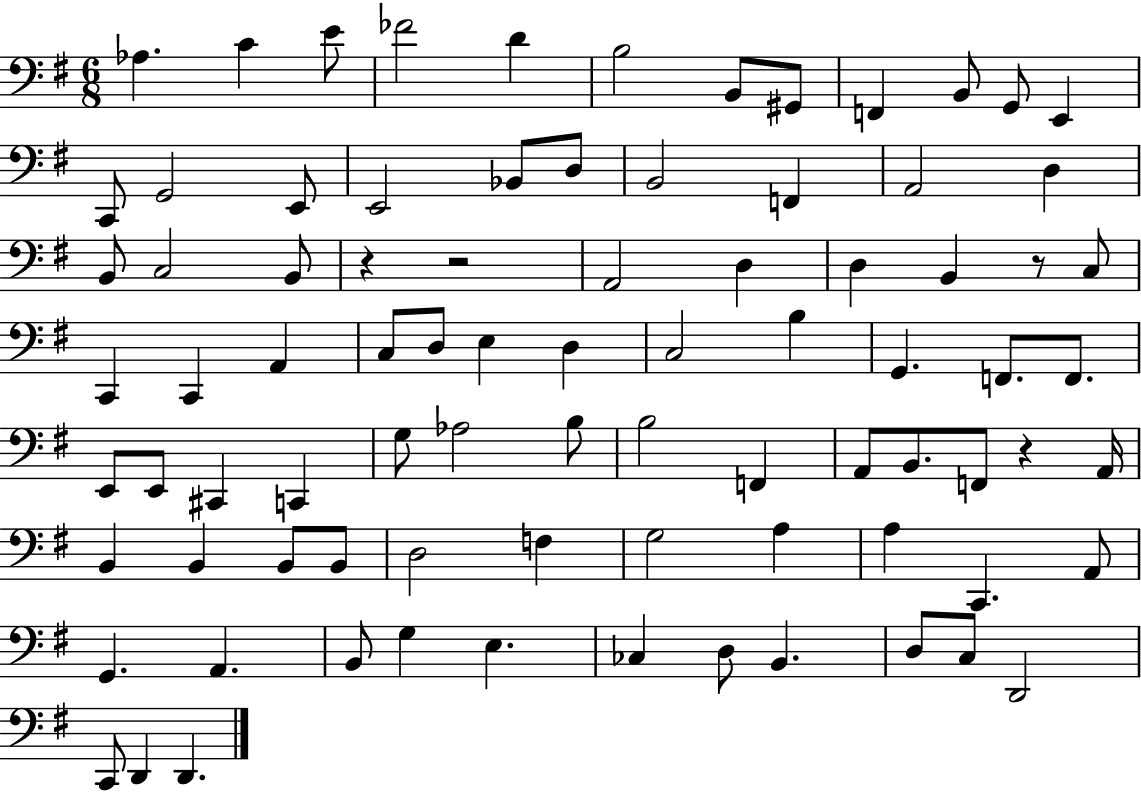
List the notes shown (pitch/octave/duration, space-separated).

Ab3/q. C4/q E4/e Fb4/h D4/q B3/h B2/e G#2/e F2/q B2/e G2/e E2/q C2/e G2/h E2/e E2/h Bb2/e D3/e B2/h F2/q A2/h D3/q B2/e C3/h B2/e R/q R/h A2/h D3/q D3/q B2/q R/e C3/e C2/q C2/q A2/q C3/e D3/e E3/q D3/q C3/h B3/q G2/q. F2/e. F2/e. E2/e E2/e C#2/q C2/q G3/e Ab3/h B3/e B3/h F2/q A2/e B2/e. F2/e R/q A2/s B2/q B2/q B2/e B2/e D3/h F3/q G3/h A3/q A3/q C2/q. A2/e G2/q. A2/q. B2/e G3/q E3/q. Cb3/q D3/e B2/q. D3/e C3/e D2/h C2/e D2/q D2/q.